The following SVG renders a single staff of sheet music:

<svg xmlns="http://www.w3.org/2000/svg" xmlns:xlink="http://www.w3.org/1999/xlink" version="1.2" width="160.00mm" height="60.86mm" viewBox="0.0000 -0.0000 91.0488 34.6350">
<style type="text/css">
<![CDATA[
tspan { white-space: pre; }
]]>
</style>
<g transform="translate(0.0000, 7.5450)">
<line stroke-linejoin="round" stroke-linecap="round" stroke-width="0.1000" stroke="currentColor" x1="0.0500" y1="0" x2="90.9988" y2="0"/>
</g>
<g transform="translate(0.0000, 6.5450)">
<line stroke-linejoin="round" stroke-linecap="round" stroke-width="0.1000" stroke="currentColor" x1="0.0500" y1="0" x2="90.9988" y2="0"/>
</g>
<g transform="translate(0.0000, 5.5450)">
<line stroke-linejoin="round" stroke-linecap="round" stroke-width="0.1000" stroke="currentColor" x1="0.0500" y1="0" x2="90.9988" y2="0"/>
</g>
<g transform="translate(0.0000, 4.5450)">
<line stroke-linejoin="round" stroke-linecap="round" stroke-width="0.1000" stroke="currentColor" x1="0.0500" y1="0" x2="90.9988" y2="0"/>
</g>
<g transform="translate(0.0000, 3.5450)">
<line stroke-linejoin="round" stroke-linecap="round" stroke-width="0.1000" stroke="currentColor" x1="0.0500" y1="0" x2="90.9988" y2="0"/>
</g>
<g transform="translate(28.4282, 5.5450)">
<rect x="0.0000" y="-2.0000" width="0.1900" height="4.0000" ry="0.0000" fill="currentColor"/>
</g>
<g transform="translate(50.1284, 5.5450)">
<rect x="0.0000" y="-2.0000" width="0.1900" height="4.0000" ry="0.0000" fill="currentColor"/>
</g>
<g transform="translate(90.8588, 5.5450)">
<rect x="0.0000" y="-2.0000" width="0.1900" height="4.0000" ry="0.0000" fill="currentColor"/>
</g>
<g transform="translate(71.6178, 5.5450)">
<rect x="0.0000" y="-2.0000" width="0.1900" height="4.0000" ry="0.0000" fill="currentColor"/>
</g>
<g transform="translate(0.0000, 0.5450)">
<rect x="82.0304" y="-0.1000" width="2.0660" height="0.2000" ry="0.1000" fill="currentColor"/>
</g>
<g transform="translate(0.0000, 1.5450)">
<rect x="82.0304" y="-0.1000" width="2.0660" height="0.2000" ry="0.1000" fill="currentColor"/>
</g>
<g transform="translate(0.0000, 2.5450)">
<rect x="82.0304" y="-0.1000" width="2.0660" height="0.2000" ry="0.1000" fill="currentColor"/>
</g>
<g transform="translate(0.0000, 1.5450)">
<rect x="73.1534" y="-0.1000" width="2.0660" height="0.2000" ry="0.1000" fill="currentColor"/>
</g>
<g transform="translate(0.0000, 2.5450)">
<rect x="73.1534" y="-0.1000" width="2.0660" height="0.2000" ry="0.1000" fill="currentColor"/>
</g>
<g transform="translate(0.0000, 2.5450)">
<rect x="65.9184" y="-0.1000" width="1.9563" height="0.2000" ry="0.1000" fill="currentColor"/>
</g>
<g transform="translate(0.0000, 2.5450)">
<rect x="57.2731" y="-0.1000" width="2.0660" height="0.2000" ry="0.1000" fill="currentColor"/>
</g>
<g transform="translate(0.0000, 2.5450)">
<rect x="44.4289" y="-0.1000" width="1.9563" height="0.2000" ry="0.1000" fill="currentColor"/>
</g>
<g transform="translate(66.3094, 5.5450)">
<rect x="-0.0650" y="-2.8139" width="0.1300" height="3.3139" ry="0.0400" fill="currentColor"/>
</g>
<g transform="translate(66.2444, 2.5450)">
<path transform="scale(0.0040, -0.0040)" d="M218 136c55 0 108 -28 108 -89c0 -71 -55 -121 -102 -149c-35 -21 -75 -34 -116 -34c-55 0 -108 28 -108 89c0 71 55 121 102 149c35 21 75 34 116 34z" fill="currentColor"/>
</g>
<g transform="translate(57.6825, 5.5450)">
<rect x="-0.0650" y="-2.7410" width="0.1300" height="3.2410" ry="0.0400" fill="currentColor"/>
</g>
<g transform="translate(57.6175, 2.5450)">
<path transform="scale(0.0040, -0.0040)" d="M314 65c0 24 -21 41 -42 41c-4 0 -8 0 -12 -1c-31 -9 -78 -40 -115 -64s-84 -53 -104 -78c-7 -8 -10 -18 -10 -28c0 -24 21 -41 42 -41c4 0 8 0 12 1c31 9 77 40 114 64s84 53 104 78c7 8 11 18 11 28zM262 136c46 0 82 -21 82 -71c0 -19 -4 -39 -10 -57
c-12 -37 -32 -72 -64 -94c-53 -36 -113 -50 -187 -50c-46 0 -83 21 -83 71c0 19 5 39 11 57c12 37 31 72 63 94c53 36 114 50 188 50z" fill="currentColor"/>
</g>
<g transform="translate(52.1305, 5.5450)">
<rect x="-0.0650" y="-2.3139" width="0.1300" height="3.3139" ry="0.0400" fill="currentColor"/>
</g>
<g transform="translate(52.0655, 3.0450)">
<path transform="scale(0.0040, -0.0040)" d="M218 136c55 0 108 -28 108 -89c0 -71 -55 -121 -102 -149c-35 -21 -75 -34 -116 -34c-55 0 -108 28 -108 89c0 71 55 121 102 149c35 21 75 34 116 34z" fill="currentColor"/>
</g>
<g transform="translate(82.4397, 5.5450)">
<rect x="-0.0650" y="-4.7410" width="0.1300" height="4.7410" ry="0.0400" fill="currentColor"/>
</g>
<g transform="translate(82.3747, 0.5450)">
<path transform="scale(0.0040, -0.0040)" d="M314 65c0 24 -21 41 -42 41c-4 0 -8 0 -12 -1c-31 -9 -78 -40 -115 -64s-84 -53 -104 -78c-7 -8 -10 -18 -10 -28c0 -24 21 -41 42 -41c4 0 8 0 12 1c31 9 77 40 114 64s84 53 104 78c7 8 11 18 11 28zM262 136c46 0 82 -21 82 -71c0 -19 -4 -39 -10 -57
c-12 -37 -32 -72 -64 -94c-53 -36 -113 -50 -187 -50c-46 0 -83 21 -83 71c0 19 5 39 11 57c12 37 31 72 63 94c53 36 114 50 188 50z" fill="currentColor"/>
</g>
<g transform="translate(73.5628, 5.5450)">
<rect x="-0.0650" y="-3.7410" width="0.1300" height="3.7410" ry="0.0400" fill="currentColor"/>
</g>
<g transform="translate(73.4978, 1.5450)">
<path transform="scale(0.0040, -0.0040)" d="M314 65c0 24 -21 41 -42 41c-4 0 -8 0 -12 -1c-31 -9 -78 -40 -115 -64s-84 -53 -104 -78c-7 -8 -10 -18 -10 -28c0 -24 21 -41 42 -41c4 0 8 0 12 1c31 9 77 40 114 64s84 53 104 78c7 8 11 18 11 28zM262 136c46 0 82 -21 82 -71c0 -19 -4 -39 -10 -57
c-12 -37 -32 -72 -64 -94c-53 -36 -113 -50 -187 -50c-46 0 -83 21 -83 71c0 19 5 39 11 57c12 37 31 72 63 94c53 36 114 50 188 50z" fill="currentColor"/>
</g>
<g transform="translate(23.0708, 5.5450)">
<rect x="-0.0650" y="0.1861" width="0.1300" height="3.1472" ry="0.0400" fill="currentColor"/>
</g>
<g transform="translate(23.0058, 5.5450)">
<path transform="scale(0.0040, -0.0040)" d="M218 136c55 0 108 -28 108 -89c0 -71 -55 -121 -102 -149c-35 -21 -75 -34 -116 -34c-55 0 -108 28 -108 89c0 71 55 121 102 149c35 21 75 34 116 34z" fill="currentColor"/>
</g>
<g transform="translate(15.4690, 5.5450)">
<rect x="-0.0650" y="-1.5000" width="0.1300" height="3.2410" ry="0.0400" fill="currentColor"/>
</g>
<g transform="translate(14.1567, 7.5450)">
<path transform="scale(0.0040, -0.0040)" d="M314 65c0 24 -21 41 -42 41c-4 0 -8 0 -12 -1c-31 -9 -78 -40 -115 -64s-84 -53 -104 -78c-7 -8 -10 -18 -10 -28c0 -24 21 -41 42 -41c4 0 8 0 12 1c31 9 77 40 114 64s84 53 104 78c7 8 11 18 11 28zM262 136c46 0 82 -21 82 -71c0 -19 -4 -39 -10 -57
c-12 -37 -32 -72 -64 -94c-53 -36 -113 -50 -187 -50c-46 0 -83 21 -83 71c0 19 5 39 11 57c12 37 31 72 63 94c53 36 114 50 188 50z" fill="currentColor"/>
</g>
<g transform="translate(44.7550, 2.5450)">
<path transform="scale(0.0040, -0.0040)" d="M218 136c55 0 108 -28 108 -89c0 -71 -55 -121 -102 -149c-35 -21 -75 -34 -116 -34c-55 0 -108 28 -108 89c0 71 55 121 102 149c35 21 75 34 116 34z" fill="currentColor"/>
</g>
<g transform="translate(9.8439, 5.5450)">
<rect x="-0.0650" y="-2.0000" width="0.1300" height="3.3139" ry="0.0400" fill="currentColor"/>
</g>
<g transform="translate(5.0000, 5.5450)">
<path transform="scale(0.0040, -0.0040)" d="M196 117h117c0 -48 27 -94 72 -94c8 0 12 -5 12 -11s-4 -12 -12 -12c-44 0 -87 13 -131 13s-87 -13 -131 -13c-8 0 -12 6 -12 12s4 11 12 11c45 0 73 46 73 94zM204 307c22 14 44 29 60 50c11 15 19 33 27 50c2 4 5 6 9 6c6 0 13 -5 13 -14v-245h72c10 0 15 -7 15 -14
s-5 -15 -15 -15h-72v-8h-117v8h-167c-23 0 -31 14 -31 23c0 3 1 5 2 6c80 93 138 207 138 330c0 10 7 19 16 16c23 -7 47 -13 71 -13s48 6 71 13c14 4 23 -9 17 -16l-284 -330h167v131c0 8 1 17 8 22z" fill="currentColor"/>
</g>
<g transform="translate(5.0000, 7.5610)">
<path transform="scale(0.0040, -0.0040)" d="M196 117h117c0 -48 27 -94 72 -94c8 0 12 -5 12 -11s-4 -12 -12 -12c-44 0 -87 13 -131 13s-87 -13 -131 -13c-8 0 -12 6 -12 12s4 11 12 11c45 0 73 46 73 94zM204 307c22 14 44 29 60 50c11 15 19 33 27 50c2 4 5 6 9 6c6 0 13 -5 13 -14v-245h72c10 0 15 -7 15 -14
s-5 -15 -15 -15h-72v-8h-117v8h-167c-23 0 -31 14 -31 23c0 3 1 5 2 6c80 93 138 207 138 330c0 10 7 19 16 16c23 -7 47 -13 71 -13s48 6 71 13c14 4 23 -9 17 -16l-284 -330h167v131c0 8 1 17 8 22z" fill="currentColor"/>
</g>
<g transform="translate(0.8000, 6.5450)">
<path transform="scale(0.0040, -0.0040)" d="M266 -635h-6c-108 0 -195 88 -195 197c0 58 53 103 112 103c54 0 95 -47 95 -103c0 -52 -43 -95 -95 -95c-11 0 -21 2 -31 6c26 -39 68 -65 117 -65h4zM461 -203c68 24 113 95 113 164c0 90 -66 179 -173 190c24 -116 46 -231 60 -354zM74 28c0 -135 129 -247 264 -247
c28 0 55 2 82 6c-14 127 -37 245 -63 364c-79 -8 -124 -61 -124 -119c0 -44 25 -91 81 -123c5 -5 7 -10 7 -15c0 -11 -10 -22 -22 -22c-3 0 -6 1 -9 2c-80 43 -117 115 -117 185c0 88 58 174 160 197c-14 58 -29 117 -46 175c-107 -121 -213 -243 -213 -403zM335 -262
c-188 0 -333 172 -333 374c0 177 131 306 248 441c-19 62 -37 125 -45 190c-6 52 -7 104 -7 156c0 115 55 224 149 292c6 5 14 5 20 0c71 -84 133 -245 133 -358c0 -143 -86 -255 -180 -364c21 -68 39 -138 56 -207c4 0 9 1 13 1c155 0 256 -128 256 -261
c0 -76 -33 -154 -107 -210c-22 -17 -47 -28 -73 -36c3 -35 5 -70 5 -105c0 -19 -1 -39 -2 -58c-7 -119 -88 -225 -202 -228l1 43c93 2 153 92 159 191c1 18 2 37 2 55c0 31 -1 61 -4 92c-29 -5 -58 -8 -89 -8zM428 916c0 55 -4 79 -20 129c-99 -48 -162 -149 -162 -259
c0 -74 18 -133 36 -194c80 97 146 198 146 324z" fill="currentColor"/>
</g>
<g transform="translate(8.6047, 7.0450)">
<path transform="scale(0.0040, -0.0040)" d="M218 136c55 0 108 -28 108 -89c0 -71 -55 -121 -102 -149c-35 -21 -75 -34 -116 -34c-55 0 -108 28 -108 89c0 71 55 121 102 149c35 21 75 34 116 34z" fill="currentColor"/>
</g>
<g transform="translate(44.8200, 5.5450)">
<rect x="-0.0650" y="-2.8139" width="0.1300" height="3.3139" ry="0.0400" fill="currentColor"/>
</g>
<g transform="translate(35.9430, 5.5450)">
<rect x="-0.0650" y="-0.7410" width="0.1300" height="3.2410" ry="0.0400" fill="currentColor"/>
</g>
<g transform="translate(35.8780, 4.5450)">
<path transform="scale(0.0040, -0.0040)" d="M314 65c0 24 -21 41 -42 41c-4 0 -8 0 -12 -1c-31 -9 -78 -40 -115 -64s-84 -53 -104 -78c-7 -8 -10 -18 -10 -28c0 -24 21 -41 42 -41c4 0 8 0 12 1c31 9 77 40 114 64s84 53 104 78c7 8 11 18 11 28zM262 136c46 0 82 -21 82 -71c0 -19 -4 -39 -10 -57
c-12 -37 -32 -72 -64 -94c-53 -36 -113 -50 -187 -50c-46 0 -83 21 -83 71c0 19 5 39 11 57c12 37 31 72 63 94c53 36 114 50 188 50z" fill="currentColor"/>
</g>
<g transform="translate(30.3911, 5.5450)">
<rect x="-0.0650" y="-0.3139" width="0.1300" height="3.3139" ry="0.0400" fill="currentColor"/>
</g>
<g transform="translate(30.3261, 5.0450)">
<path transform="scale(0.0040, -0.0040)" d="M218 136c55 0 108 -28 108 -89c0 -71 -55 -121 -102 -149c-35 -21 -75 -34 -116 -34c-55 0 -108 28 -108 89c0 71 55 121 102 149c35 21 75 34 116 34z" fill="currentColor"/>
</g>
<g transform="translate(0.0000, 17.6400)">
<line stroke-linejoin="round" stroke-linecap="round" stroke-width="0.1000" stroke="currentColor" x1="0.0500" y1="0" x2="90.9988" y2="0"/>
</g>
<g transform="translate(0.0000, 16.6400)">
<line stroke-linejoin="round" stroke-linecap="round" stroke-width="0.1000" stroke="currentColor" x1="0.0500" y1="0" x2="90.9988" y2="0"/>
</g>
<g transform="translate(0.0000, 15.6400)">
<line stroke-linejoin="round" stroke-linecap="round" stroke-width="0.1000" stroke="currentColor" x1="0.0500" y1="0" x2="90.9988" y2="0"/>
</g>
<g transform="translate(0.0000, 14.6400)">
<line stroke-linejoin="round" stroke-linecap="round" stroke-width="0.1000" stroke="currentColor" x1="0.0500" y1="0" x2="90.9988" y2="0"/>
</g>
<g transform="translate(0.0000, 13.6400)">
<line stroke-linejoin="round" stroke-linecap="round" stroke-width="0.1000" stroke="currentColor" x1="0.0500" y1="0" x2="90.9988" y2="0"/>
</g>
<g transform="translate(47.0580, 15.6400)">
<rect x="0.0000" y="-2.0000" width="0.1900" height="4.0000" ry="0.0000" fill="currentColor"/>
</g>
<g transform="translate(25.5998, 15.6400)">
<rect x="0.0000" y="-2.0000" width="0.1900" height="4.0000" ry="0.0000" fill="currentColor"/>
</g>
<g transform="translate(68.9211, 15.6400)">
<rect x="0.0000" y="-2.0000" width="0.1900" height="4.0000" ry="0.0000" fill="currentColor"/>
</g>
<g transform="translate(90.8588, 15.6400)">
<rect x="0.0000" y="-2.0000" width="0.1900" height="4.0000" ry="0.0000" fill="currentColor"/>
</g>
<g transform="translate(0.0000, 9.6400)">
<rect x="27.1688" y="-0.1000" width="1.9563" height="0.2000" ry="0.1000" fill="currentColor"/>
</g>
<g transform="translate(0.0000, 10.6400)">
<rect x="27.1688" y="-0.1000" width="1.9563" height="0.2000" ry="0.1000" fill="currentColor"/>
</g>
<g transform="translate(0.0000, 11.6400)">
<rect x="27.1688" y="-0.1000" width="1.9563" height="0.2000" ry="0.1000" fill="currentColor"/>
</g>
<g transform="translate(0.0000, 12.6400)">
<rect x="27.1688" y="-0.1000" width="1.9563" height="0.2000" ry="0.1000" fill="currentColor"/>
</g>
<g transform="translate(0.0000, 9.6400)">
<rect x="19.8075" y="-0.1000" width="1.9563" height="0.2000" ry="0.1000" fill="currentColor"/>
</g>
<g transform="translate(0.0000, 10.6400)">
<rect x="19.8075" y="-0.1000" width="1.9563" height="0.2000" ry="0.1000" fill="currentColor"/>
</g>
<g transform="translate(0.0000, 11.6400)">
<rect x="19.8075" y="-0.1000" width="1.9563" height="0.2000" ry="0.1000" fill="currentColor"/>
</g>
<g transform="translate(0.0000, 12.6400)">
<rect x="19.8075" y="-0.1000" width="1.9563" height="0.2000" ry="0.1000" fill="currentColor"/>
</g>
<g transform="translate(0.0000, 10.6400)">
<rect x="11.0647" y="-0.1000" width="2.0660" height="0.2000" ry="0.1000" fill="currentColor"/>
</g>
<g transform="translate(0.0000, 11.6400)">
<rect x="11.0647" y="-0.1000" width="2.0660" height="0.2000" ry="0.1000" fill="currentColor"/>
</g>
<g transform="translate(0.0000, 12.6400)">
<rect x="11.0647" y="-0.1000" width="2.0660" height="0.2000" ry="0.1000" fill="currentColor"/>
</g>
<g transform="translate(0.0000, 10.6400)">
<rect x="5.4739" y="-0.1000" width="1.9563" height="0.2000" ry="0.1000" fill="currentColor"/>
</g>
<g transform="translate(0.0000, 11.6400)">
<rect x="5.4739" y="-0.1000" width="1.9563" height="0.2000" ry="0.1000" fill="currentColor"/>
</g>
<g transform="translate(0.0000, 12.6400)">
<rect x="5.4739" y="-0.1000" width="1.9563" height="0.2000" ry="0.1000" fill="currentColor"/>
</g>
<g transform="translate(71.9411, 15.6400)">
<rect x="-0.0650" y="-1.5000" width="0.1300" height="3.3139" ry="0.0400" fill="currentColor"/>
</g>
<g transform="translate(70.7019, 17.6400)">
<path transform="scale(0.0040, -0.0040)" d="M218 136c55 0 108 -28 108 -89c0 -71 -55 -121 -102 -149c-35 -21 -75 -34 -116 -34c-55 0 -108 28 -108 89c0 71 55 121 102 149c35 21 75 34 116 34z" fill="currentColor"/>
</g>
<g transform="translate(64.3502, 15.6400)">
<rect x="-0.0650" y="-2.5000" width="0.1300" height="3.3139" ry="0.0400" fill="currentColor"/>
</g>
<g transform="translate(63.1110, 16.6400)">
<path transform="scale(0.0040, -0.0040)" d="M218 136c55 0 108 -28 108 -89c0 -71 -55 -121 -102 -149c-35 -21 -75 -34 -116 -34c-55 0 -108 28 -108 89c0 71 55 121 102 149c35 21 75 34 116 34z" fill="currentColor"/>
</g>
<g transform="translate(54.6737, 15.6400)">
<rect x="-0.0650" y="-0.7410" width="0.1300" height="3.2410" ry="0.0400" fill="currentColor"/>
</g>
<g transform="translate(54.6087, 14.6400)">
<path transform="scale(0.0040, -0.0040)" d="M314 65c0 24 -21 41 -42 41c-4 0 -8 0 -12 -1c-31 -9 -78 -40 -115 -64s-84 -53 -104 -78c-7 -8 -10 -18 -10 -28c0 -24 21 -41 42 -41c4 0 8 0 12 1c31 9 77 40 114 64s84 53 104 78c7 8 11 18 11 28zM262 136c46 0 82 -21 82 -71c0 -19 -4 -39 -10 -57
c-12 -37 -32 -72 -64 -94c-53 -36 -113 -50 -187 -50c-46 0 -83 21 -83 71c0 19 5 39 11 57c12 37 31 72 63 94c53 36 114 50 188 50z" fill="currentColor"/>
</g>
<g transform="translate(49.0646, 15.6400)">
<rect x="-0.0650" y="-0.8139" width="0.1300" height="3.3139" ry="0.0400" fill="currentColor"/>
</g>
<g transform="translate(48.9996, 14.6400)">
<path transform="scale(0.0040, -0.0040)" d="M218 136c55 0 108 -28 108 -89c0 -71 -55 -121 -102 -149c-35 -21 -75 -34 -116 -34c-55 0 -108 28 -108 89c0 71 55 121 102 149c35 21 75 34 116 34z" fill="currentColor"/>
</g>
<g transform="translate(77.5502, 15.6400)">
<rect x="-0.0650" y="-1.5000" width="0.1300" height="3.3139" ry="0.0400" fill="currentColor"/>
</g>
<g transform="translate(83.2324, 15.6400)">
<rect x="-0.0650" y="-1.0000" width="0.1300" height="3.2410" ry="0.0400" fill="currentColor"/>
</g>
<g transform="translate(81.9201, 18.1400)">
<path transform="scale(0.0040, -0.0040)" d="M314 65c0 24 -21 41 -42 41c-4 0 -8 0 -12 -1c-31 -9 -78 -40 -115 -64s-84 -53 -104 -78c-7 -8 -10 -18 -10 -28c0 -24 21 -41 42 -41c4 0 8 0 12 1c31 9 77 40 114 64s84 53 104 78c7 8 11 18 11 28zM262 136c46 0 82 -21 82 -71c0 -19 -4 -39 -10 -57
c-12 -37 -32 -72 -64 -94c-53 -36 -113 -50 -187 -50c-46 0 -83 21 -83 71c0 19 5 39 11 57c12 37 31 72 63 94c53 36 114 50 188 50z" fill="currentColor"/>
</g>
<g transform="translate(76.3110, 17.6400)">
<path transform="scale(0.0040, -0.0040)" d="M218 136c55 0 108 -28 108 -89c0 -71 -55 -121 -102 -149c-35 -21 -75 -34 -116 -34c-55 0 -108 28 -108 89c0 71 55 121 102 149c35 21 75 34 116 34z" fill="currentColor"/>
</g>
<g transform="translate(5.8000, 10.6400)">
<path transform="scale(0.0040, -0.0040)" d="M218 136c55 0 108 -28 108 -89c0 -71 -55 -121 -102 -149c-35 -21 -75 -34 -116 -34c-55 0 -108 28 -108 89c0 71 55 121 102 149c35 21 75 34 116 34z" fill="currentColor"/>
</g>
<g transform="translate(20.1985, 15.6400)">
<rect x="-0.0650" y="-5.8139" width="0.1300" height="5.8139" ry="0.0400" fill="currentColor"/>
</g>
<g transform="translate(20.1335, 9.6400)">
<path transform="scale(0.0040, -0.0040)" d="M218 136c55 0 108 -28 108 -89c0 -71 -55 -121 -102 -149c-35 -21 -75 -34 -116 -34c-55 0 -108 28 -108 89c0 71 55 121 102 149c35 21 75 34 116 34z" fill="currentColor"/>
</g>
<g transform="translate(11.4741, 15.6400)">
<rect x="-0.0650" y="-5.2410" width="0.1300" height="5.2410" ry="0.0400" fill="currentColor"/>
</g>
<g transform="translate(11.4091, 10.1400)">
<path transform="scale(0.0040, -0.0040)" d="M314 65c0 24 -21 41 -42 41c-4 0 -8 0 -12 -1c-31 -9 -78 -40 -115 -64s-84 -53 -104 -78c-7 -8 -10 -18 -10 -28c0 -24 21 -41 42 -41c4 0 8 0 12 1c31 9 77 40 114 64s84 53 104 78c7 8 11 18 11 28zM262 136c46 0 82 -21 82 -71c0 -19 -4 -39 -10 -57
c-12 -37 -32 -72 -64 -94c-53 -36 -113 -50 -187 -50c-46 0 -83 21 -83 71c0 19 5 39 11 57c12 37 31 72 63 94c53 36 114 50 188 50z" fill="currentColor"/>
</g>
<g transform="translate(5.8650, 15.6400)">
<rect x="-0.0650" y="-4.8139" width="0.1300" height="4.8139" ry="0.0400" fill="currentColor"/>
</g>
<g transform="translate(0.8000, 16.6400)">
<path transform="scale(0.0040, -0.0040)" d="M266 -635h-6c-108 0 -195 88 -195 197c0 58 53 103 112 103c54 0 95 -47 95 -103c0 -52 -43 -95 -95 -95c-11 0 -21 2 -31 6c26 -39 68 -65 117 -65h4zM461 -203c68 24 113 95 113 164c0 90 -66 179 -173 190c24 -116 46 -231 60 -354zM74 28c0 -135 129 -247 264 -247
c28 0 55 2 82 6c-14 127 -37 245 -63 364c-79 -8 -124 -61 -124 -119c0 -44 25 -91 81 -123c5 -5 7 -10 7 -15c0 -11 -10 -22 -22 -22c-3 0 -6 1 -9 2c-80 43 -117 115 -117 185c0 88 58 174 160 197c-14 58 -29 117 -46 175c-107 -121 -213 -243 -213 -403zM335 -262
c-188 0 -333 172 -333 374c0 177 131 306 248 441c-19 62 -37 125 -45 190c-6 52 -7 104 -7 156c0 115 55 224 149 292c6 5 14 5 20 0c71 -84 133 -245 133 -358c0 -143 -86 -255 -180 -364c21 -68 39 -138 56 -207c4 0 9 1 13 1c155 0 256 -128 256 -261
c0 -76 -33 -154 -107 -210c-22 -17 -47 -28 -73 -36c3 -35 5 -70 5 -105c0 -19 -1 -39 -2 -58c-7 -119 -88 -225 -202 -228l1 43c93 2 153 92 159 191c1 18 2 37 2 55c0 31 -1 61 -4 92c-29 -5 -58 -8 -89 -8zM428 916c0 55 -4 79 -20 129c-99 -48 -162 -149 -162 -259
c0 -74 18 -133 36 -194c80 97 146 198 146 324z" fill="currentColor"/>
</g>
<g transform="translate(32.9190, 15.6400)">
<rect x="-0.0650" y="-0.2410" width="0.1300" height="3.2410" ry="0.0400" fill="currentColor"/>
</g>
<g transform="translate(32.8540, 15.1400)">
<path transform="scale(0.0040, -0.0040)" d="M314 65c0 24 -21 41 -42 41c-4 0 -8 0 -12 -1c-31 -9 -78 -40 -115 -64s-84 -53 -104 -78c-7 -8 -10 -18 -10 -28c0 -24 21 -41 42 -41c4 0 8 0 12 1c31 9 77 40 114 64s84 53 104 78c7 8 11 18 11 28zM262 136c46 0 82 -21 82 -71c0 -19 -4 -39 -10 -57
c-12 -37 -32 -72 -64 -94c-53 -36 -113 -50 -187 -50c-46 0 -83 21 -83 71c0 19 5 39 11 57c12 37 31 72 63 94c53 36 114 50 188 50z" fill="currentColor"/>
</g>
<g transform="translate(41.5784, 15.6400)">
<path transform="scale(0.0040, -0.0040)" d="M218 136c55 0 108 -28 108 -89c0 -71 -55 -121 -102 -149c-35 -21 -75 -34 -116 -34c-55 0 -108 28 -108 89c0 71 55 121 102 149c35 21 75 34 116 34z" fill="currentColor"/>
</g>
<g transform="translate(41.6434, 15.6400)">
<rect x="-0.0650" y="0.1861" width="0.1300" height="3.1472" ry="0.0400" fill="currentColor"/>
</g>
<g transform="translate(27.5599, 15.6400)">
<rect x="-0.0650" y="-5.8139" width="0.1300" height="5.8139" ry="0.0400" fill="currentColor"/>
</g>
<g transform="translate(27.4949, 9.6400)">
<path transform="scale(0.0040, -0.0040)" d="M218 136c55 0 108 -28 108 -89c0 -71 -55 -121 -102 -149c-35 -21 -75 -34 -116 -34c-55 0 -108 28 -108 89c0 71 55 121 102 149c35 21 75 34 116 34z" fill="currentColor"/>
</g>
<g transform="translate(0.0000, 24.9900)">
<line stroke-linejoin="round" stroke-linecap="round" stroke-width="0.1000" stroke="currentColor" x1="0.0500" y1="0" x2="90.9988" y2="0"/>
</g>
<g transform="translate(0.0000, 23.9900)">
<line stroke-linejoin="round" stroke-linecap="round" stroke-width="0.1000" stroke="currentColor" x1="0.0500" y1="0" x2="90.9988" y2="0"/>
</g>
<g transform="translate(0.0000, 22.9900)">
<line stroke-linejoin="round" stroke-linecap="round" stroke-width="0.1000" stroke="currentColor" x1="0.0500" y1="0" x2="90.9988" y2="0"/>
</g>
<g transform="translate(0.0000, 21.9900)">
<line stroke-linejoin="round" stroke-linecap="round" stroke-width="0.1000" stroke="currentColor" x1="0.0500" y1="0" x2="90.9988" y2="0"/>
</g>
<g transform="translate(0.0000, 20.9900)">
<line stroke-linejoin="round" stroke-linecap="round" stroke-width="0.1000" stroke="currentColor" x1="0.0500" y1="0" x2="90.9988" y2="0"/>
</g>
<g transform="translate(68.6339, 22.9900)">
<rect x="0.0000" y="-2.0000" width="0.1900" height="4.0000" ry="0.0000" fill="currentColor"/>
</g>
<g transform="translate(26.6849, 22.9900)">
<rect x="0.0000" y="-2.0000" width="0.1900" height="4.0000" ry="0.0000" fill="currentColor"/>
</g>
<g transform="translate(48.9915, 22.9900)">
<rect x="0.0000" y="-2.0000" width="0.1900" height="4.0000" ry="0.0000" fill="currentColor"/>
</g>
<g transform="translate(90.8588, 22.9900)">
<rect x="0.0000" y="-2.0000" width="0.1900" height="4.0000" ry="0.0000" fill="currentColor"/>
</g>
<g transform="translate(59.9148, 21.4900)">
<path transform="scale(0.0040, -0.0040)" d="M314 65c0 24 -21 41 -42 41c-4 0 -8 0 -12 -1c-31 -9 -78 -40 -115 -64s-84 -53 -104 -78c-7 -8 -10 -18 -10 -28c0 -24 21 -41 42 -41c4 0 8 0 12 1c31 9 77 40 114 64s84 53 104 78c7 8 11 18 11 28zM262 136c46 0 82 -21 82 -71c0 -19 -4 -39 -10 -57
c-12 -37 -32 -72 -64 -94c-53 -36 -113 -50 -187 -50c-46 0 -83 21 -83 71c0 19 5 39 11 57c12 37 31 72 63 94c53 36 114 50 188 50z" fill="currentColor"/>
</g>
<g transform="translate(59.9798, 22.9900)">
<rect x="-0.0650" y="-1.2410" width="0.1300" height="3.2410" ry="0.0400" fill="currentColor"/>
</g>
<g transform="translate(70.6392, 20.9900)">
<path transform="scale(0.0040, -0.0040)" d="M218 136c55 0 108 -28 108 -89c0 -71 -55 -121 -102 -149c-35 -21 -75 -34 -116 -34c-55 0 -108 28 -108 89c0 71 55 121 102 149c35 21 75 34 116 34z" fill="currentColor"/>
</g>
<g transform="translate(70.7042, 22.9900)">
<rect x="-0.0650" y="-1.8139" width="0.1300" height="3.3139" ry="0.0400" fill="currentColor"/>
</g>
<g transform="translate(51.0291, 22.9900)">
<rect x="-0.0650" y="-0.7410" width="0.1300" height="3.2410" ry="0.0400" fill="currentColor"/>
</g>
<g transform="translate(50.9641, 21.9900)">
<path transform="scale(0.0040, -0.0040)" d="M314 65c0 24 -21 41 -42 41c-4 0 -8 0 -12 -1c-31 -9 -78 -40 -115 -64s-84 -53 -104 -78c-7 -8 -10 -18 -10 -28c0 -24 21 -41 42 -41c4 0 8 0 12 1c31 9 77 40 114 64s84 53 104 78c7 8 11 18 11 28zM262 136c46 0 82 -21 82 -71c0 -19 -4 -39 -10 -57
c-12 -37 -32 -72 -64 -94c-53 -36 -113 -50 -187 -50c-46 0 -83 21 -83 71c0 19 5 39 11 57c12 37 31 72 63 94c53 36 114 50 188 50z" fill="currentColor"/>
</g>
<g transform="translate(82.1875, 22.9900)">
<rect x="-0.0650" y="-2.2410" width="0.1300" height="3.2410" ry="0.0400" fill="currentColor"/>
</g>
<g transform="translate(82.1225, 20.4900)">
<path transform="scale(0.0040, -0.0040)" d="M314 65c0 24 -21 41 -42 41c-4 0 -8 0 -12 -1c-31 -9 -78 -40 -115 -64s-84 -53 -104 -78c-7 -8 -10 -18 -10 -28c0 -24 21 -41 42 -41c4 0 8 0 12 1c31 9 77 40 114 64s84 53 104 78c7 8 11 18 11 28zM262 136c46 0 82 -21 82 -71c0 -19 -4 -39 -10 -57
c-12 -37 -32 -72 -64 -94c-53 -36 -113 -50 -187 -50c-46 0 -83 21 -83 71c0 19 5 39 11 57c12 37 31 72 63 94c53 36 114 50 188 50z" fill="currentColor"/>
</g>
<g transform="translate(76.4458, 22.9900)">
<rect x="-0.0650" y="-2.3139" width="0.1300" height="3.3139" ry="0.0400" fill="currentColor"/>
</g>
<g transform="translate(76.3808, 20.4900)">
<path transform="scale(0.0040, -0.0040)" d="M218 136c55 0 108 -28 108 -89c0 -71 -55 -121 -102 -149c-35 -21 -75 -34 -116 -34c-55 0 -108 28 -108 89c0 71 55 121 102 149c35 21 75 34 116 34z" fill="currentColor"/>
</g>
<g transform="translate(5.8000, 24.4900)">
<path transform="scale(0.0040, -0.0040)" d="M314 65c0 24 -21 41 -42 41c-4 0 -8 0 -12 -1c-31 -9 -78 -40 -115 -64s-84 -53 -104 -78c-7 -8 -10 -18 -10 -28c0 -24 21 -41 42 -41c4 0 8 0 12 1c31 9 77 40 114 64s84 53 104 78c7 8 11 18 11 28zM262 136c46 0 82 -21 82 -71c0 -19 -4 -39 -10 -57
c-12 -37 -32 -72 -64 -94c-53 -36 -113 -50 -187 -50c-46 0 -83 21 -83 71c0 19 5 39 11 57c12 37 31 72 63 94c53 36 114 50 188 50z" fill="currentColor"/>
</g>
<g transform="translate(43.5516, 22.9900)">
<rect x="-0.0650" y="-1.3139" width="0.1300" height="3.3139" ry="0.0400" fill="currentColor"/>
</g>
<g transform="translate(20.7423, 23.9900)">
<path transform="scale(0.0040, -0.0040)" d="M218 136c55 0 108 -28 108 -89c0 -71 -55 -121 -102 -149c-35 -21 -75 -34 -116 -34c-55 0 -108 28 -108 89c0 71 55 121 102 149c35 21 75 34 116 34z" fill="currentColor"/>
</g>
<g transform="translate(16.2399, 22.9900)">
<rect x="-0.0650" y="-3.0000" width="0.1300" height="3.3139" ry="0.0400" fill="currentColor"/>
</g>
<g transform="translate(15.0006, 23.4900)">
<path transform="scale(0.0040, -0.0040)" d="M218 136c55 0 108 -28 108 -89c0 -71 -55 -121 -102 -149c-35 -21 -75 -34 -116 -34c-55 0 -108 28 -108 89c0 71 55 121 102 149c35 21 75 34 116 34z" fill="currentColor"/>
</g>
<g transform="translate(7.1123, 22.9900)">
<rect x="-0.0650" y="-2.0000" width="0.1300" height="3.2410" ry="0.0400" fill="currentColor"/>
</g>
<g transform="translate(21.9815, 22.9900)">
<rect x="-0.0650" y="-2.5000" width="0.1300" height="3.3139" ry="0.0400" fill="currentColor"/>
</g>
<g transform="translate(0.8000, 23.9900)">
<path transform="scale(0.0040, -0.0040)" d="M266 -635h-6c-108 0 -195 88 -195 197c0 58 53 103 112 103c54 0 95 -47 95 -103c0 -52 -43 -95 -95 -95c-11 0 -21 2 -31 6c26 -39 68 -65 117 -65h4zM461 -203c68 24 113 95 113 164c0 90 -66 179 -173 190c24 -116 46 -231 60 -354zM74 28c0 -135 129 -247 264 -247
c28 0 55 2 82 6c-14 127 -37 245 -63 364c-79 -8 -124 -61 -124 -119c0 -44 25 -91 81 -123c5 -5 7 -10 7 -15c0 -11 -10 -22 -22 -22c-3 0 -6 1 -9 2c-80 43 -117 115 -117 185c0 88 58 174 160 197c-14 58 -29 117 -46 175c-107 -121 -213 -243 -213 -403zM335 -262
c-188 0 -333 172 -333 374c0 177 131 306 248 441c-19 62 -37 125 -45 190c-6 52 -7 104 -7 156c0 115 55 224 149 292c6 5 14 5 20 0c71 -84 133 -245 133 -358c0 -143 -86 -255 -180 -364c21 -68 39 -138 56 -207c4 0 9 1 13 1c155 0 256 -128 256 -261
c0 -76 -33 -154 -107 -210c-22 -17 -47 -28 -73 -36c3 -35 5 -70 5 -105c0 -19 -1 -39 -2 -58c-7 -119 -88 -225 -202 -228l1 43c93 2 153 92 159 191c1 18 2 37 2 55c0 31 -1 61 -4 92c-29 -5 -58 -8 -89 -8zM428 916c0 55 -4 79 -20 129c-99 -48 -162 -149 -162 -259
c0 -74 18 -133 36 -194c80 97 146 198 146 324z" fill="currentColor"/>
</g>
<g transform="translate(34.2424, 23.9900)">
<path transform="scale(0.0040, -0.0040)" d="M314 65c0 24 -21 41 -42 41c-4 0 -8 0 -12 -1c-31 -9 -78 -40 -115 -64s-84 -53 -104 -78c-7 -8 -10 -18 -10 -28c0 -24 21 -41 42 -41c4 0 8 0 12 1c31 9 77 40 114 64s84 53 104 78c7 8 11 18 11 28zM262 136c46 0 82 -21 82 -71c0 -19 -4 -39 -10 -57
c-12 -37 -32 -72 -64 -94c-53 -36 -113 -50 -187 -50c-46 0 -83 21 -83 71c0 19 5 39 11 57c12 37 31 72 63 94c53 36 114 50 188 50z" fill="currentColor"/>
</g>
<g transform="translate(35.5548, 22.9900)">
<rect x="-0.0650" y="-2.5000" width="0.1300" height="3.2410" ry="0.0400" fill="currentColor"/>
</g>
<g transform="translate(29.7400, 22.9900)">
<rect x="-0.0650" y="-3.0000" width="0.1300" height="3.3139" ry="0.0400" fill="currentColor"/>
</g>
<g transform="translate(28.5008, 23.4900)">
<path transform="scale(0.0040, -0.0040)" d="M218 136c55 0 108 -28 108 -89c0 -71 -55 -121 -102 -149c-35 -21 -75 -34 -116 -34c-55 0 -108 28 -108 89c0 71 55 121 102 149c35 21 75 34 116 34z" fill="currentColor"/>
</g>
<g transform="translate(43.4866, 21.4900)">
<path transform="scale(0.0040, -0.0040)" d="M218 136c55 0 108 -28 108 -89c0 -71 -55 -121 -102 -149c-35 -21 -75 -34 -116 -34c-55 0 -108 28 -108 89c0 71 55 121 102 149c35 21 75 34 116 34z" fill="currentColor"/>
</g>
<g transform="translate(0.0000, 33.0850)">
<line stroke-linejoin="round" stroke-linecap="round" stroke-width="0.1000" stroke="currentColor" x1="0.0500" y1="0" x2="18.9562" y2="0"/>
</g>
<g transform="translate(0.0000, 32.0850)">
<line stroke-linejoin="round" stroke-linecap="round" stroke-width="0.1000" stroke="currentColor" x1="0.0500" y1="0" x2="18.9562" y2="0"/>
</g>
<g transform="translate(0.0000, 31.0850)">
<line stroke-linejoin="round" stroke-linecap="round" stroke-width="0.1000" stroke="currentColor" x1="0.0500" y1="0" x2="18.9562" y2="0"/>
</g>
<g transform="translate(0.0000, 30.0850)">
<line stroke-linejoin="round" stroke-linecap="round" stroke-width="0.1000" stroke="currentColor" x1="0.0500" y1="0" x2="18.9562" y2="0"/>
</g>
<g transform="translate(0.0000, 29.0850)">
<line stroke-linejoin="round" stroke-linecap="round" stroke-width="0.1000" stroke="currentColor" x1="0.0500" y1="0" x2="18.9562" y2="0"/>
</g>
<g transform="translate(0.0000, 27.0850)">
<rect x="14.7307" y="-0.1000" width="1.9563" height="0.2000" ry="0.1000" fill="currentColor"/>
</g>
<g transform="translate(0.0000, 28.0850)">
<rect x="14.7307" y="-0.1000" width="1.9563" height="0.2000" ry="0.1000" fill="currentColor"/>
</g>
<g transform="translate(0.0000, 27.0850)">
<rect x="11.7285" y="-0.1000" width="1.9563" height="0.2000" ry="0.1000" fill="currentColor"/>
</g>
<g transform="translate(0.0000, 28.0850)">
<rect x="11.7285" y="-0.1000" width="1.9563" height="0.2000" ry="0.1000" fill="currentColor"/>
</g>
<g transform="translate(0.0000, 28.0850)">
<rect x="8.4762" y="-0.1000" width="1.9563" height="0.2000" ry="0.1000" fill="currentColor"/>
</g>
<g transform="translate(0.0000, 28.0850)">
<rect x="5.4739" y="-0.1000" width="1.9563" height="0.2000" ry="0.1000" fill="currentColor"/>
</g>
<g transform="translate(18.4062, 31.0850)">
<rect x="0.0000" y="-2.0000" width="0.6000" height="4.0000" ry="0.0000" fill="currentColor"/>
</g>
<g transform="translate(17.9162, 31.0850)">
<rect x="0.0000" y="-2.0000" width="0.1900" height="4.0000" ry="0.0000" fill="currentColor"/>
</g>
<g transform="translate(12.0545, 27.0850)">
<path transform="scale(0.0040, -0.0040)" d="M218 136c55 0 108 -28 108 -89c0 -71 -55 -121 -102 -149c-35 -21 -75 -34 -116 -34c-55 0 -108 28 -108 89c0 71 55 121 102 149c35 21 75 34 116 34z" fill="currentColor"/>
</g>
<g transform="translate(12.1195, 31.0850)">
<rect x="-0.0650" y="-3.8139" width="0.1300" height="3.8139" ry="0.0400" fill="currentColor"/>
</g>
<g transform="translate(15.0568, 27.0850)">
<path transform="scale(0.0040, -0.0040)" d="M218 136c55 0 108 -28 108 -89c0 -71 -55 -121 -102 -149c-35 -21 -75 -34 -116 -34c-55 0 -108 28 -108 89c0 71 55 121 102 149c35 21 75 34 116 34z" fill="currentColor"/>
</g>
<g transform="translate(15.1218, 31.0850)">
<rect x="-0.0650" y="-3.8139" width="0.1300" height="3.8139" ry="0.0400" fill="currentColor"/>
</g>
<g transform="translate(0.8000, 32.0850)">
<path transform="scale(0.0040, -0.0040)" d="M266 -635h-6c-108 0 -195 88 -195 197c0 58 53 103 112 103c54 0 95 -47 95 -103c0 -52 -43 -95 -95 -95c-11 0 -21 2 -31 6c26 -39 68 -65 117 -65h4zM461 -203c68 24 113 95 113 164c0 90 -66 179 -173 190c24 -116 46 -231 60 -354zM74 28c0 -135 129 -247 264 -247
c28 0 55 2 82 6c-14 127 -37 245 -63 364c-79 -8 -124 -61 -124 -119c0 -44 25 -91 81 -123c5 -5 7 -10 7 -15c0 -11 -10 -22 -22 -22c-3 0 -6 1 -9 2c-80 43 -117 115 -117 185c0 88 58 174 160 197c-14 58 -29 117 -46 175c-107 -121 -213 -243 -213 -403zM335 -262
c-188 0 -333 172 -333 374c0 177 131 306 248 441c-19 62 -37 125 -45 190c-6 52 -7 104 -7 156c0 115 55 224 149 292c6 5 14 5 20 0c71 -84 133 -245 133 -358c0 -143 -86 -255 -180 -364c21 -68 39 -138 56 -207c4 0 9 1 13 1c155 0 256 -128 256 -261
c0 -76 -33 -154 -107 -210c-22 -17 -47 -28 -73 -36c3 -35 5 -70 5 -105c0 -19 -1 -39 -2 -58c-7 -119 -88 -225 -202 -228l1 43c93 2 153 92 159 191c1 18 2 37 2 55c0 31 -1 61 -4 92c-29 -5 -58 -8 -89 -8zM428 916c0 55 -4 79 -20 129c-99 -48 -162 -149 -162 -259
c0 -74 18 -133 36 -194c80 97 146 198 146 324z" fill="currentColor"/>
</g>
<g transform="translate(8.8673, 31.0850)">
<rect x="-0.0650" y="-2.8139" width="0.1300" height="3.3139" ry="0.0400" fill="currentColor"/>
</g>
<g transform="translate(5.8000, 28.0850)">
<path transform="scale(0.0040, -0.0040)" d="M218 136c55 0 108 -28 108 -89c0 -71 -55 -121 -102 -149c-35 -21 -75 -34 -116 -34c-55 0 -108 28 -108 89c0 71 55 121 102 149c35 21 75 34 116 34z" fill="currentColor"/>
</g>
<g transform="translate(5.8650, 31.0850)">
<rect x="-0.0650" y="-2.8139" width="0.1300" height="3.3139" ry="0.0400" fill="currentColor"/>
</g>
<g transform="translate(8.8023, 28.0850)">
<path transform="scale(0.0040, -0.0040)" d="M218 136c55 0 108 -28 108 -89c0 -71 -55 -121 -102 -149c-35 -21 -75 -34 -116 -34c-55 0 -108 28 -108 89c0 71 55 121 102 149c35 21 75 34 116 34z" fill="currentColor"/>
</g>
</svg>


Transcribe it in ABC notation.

X:1
T:
M:4/4
L:1/8
K:C
F2 E4 B2 | c2 d4 a2 | g2 a4 a2 | c'4 e'4 |
e'2 f'4 g'2 | g'2 c4 B2 | d2 d4 G2 | E2 E2 D4 |
F4 A2 G2 | A2 G4 e2 | d4 e4 | f2 g2 g4 |
a2 a2 c'2 c'2 |]